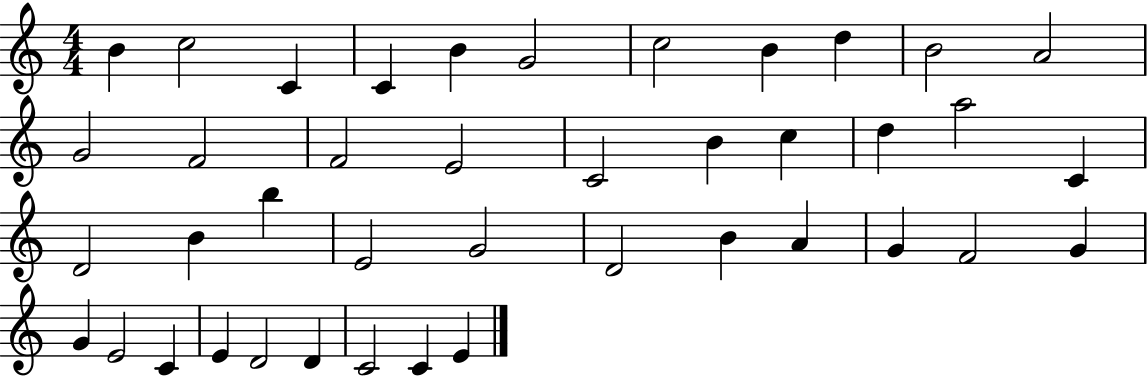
X:1
T:
M:4/4
L:1/8
K:C
B2 c4 C2 | C2 B2 G4 | c4 B2 d2 | B4 A4 |
G4 F4 | F4 E4 | C4 B2 c2 | d2 a4 C2 |
D4 B2 b2 | E4 G4 | D4 B2 A2 | G2 F4 G2 |
G2 E4 C2 | E2 D4 D2 | C4 C2 E2 |]